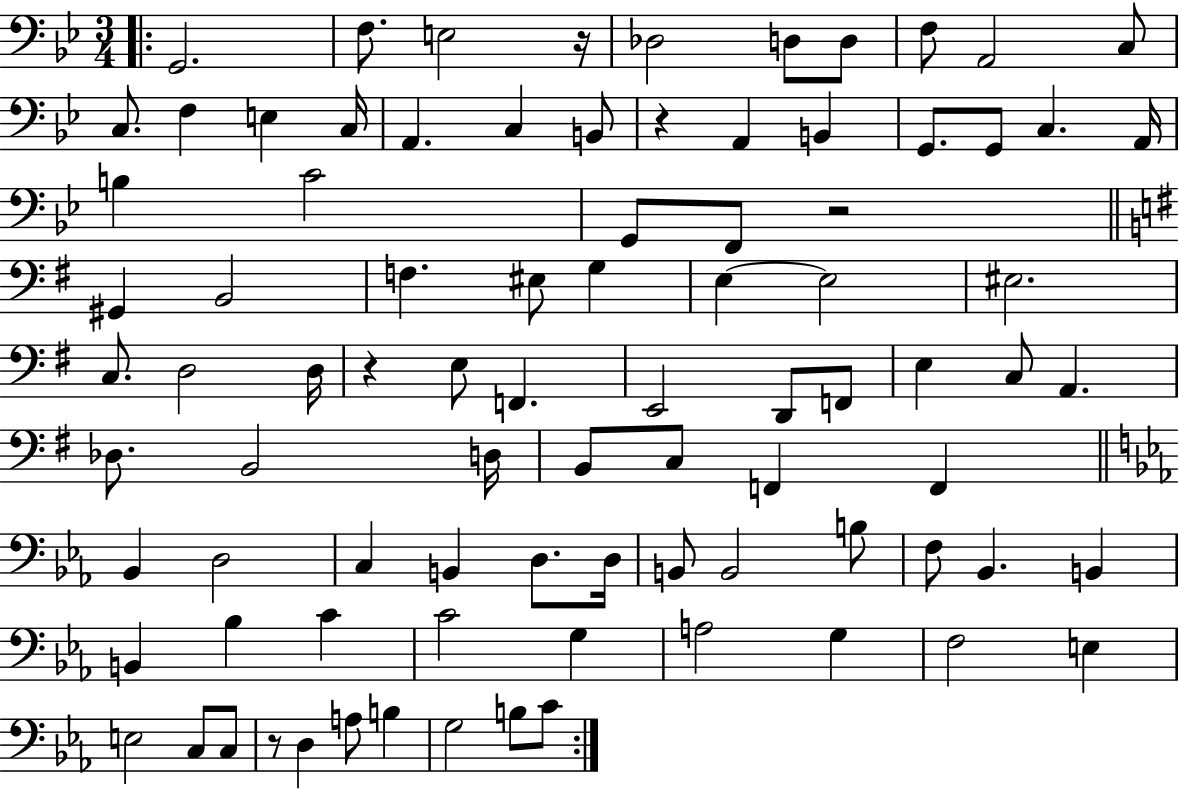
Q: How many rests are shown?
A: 5